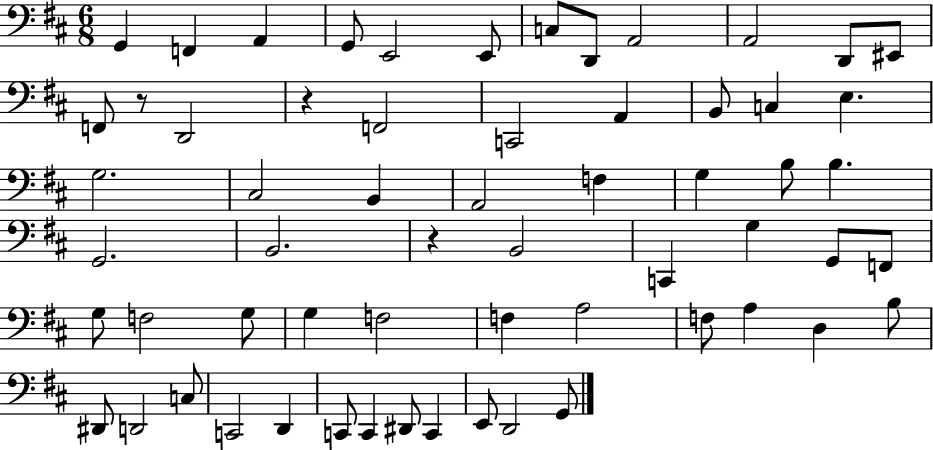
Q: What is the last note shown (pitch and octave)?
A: G2